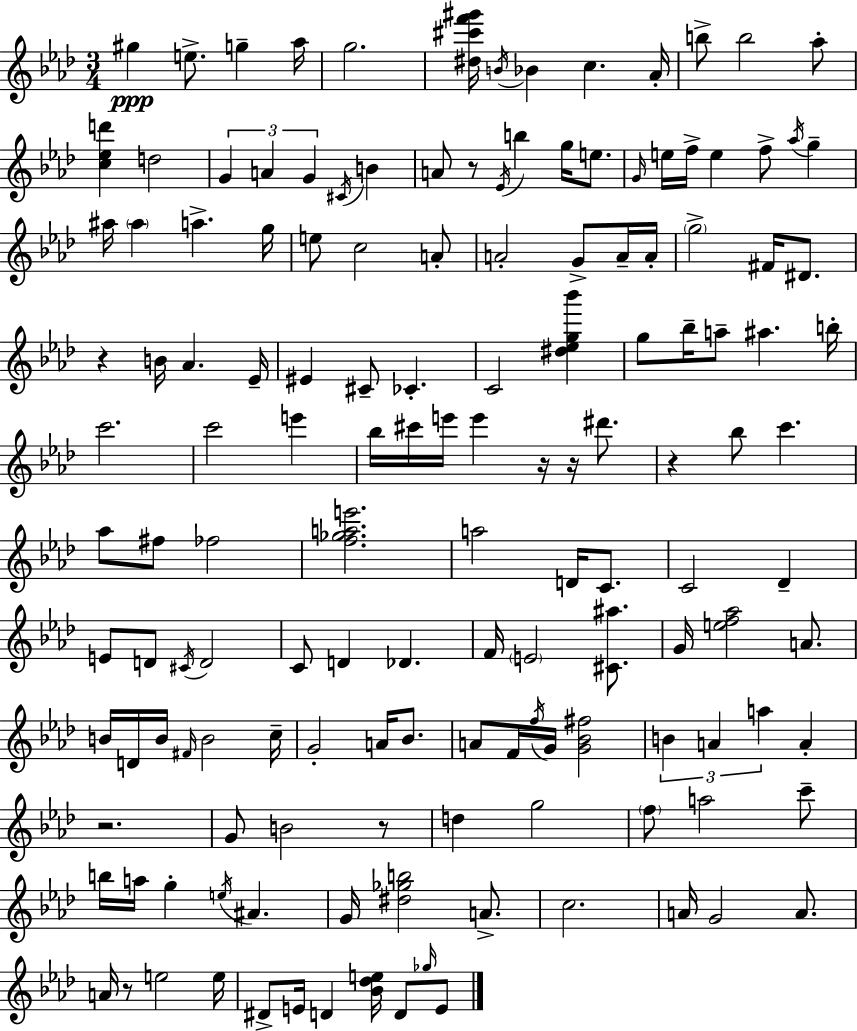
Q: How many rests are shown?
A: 8